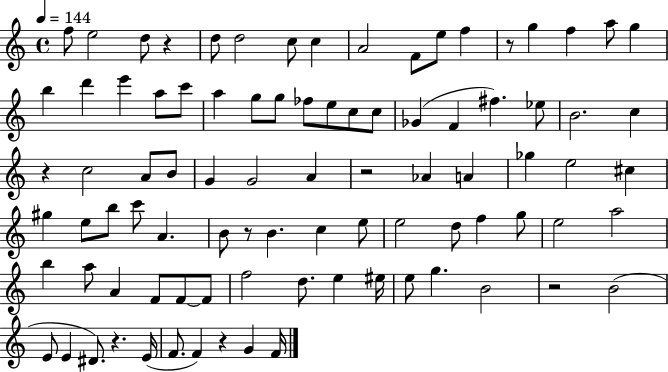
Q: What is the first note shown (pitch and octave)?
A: F5